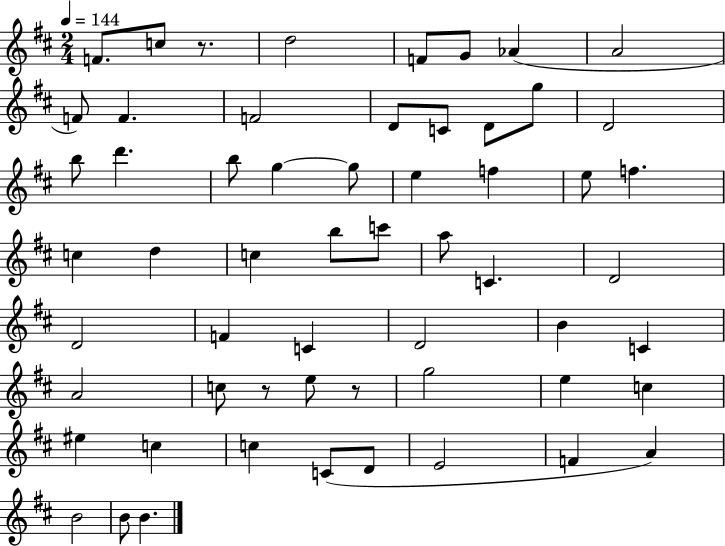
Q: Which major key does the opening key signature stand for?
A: D major